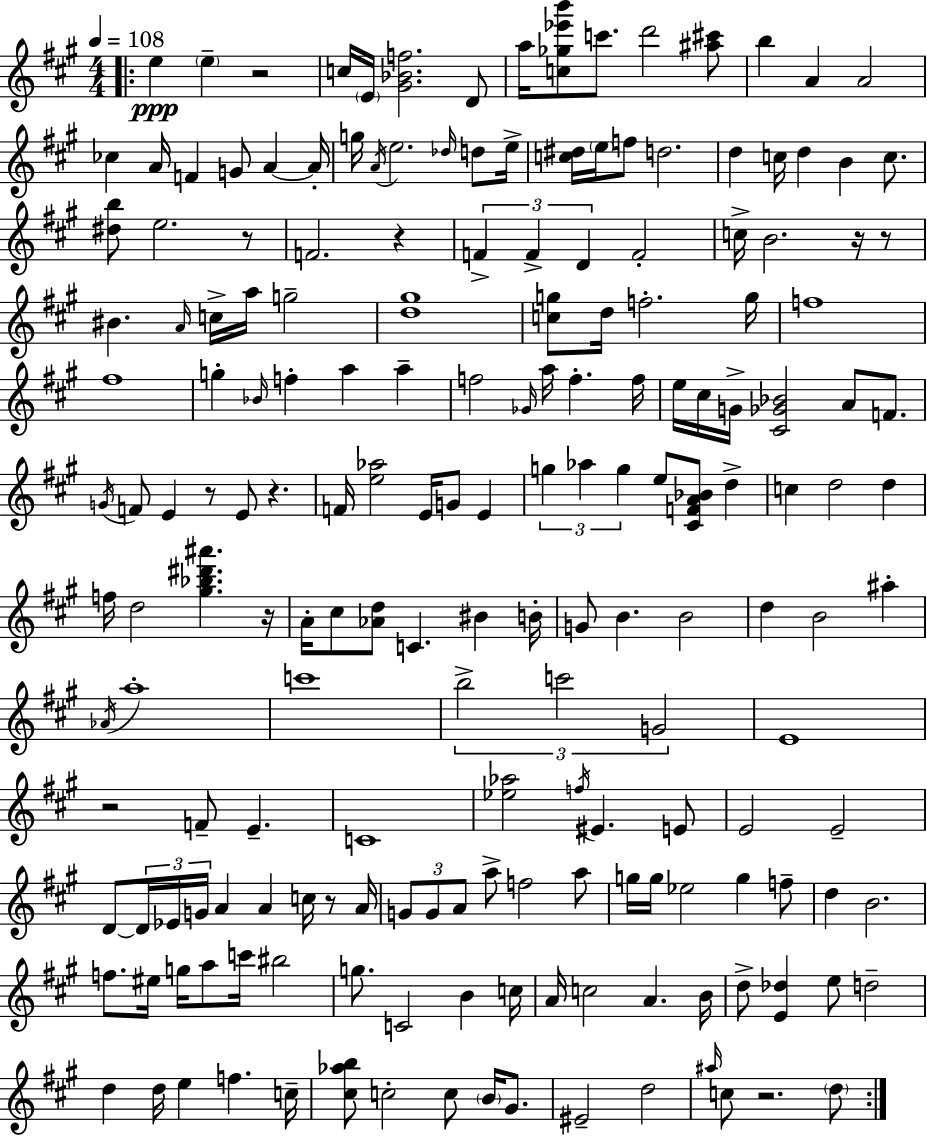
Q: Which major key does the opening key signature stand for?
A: A major